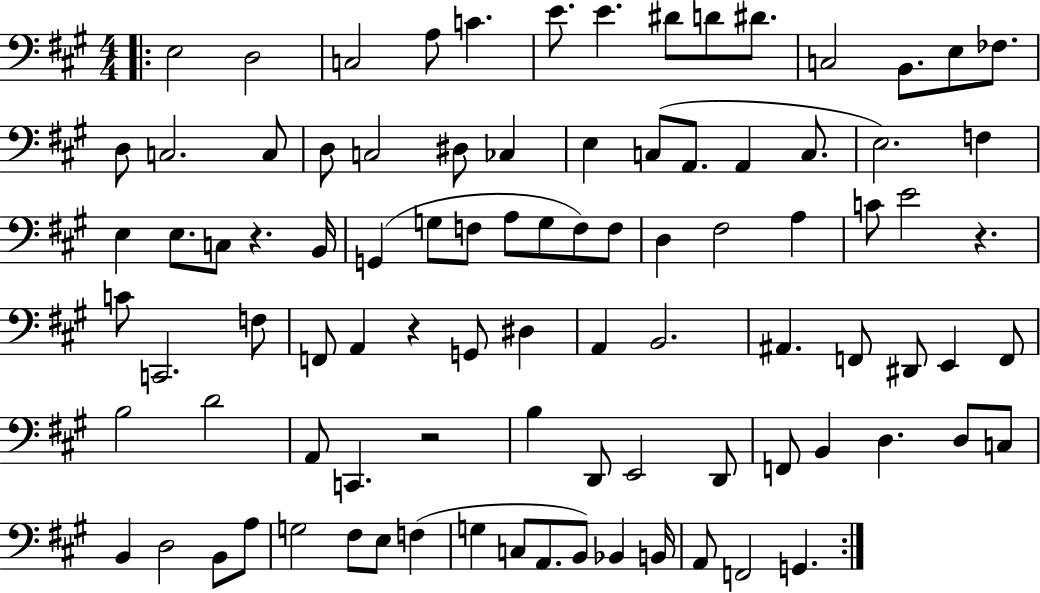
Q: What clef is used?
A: bass